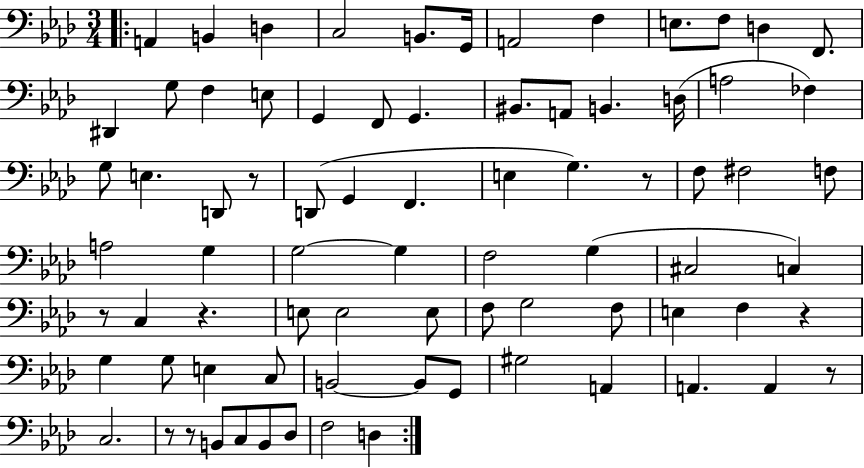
A2/q B2/q D3/q C3/h B2/e. G2/s A2/h F3/q E3/e. F3/e D3/q F2/e. D#2/q G3/e F3/q E3/e G2/q F2/e G2/q. B#2/e. A2/e B2/q. D3/s A3/h Fb3/q G3/e E3/q. D2/e R/e D2/e G2/q F2/q. E3/q G3/q. R/e F3/e F#3/h F3/e A3/h G3/q G3/h G3/q F3/h G3/q C#3/h C3/q R/e C3/q R/q. E3/e E3/h E3/e F3/e G3/h F3/e E3/q F3/q R/q G3/q G3/e E3/q C3/e B2/h B2/e G2/e G#3/h A2/q A2/q. A2/q R/e C3/h. R/e R/e B2/e C3/e B2/e Db3/e F3/h D3/q